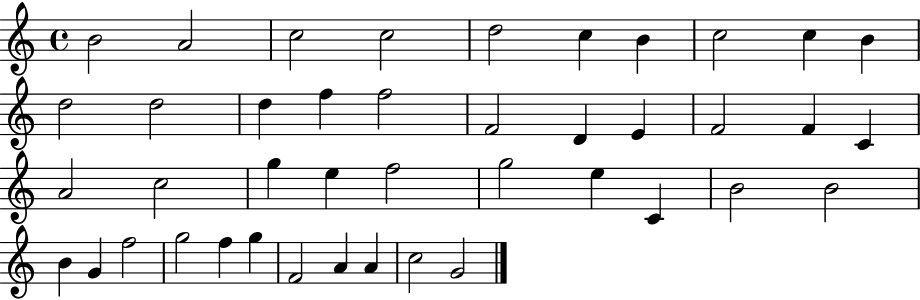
B4/h A4/h C5/h C5/h D5/h C5/q B4/q C5/h C5/q B4/q D5/h D5/h D5/q F5/q F5/h F4/h D4/q E4/q F4/h F4/q C4/q A4/h C5/h G5/q E5/q F5/h G5/h E5/q C4/q B4/h B4/h B4/q G4/q F5/h G5/h F5/q G5/q F4/h A4/q A4/q C5/h G4/h